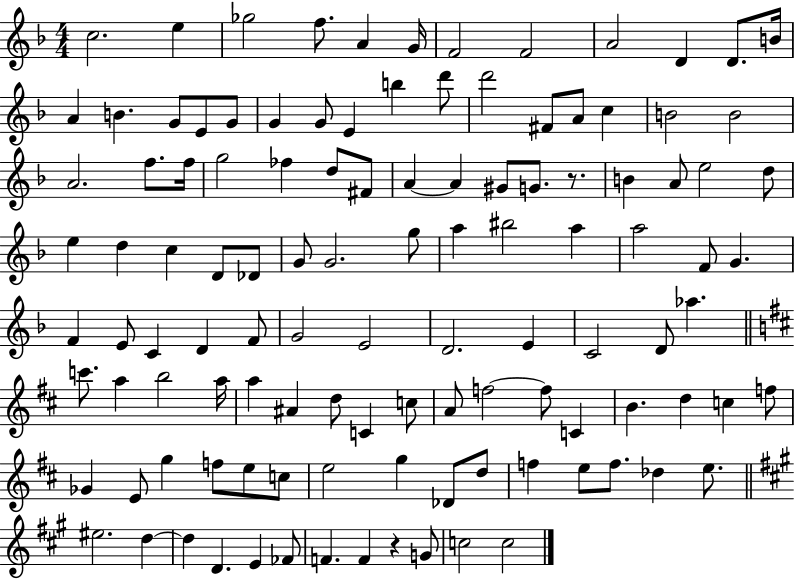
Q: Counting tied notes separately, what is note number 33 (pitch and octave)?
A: Fb5